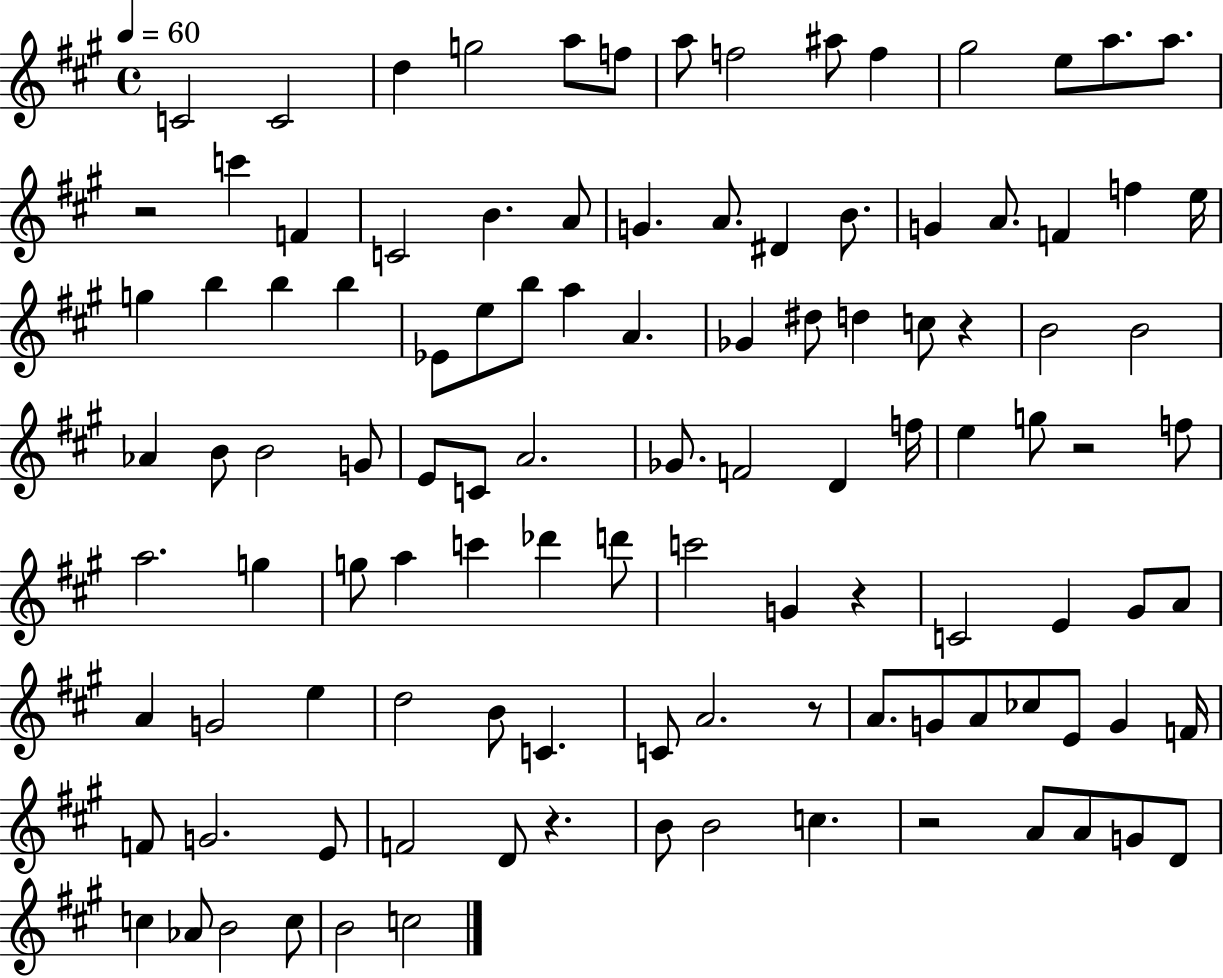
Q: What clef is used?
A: treble